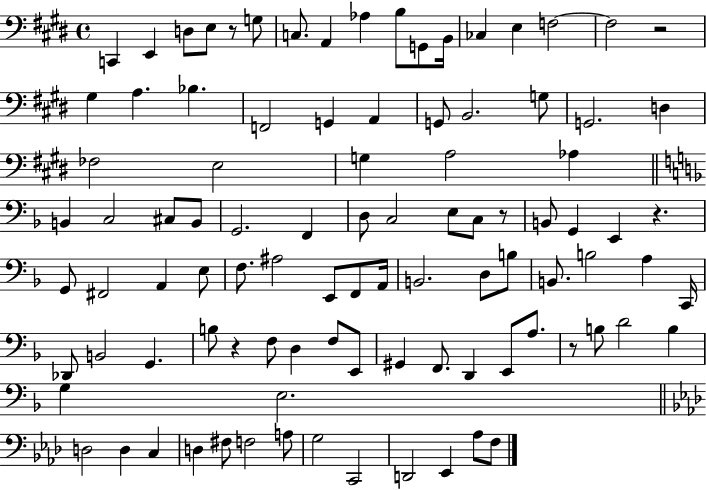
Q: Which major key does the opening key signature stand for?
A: E major